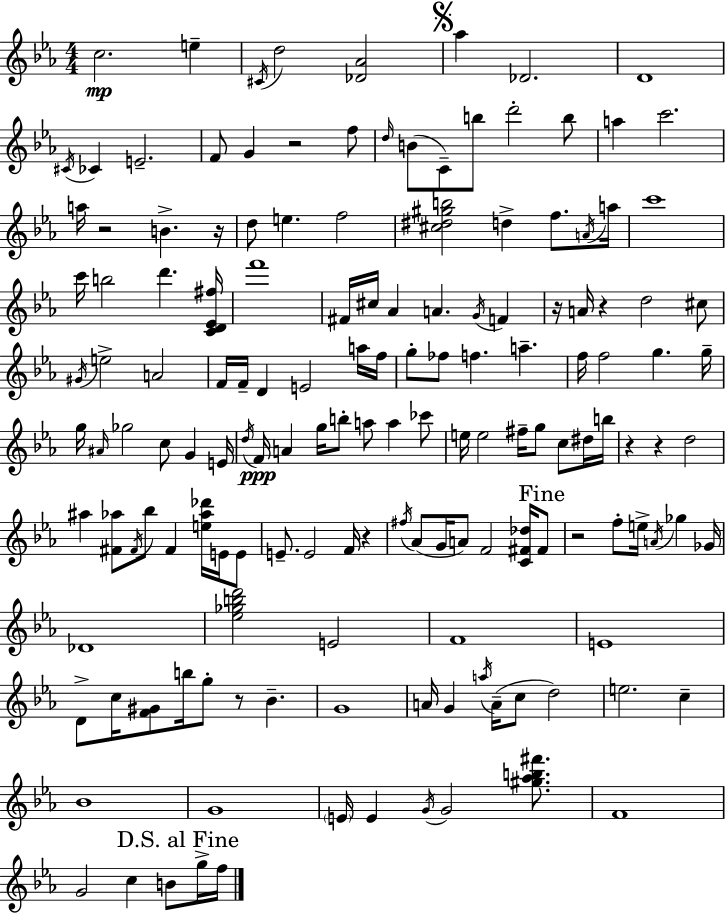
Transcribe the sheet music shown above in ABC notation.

X:1
T:
M:4/4
L:1/8
K:Cm
!mp!c6 !tenuto!=e2 | {/^C/2} d4 [_DA]4 !segno!| a2 _D6 | D8 |
{/^C/2} _C2 !tenuto!=E6 | F G2 z4 f | {d/2} (=B !tenuto!C) =b .d'4 =b | =a2 c'6 |
=a/2 z4 !accent!=B3 z/2 | d =e3 f4 | [^c^d^g=b]4 !accent!=d2 f3/2 {/=A/2} =a/2 | c'8 |
c'/2 =b4 d'3 [CDE^f]/2 | f'8 | ^F/2 ^c/2 A2 =A3 {/G/2} =F2 | z/2 =A/2 z2 d4 ^c |
{/^G/2} !accent!=e4 =A4 | F/2 !tenuto!F/2 D2 =E4 =a/2 f/2 | .g _f =f3 !tenuto!=a3 | f/2 f4 g3 !tenuto!g/2 |
g/2 {^A/2} _g4 c =G2 =E/2 | {/d/2} !ppp!F/2 =A2 g/2 .=b =a =a2 _c' | =e/2 =e4 !tenuto!^f/2 g c ^d/2 =b/2 | z2 z2 d4 |
^a2 [^F_a] {/^F/2} b ^F2 [=e_a_d']/2 =E/2 =E | !tenuto!=E3/2 =E4 F/2 z2 | {/^f/2} (A G/2 =A) =F4 [C^F_d]/2 ^F "^Fine"| z4 .f !accent!=e/2 {/=A/2} _g2 _G/2 |
_D8 | [e_g=bd']4 =E4 | F8 | =E8 |
!accent!D c/2 [F^G] =b/2 .=g z !tenuto!_B3 | G8 | =A/2 G2 {/=a/2} (!tenuto!=A/2 c d4) | =e6 !tenuto!c2 |
B8 | G8 | =E/2 =E2 {/G/2} G4 [^ga=b^f']3/2 | F8 |
G4 c2 =B !accent!g/2 f/2 "^D.S. al Fine"|]